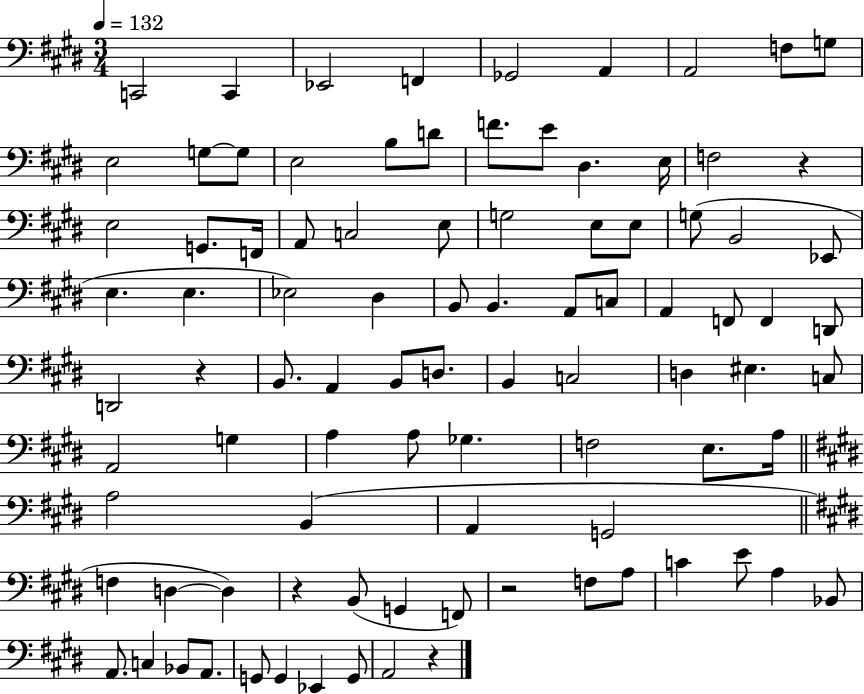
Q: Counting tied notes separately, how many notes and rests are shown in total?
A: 92